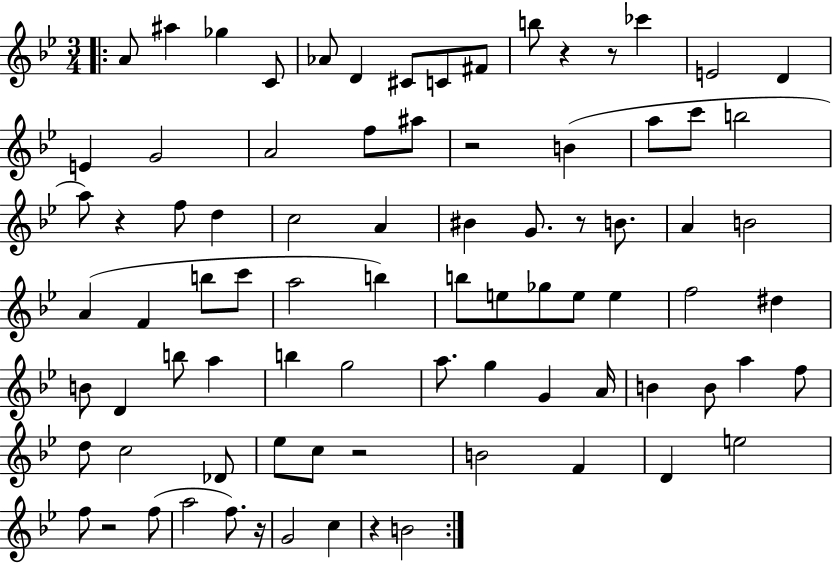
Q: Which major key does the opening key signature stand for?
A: Bb major